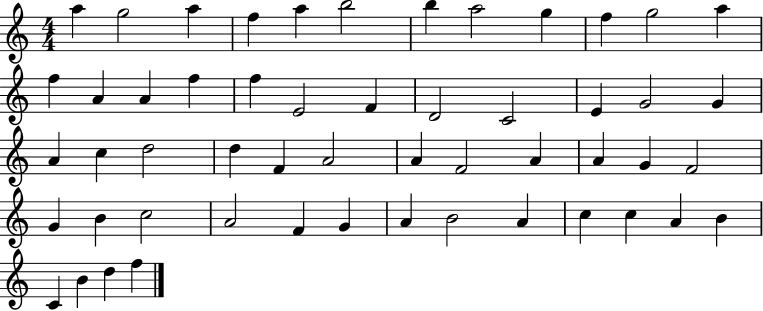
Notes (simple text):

A5/q G5/h A5/q F5/q A5/q B5/h B5/q A5/h G5/q F5/q G5/h A5/q F5/q A4/q A4/q F5/q F5/q E4/h F4/q D4/h C4/h E4/q G4/h G4/q A4/q C5/q D5/h D5/q F4/q A4/h A4/q F4/h A4/q A4/q G4/q F4/h G4/q B4/q C5/h A4/h F4/q G4/q A4/q B4/h A4/q C5/q C5/q A4/q B4/q C4/q B4/q D5/q F5/q